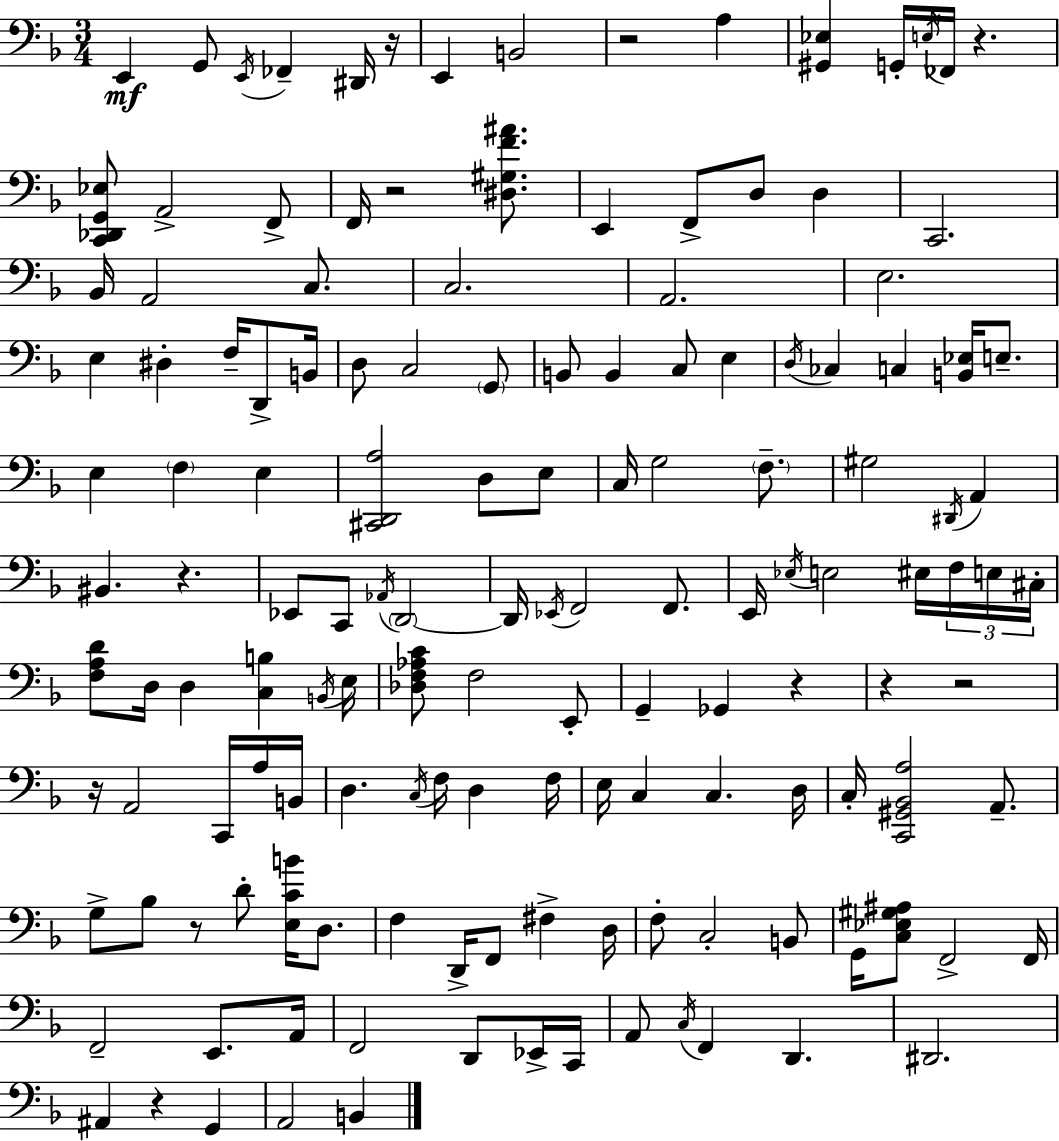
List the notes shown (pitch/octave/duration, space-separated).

E2/q G2/e {E2/s} Fb2/q D#2/s R/s E2/q B2/h R/h A3/q [G#2,Eb3]/q G2/s {E3/s} Fb2/s R/q. [C2,Db2,G2,Eb3]/e A2/h F2/e F2/s R/h [D#3,G#3,F4,A#4]/e. E2/q F2/e D3/e D3/q C2/h. Bb2/s A2/h C3/e. C3/h. A2/h. E3/h. E3/q D#3/q F3/s D2/e B2/s D3/e C3/h G2/e B2/e B2/q C3/e E3/q {D3/s} Cb3/q C3/q [B2,Eb3]/s E3/e. E3/q F3/q E3/q [C#2,D2,A3]/h D3/e E3/e C3/s G3/h F3/e. G#3/h {D#2/s} A2/q B#2/q. R/q. Eb2/e C2/e {Ab2/s} D2/h D2/s {Eb2/s} F2/h F2/e. E2/s {Eb3/s} E3/h E#3/s 3(F3/s E3/s C#3/s) [F3,A3,D4]/e D3/s D3/q [C3,B3]/q {B2/s} E3/s [Db3,F3,Ab3,C4]/e F3/h E2/e G2/q Gb2/q R/q R/q R/h R/s A2/h C2/s A3/s B2/s D3/q. {C3/s} F3/s D3/q F3/s E3/s C3/q C3/q. D3/s C3/s [C2,G#2,Bb2,A3]/h A2/e. G3/e Bb3/e R/e D4/e [E3,C4,B4]/s D3/e. F3/q D2/s F2/e F#3/q D3/s F3/e C3/h B2/e G2/s [C3,Eb3,G#3,A#3]/e F2/h F2/s F2/h E2/e. A2/s F2/h D2/e Eb2/s C2/s A2/e {C3/s} F2/q D2/q. D#2/h. A#2/q R/q G2/q A2/h B2/q